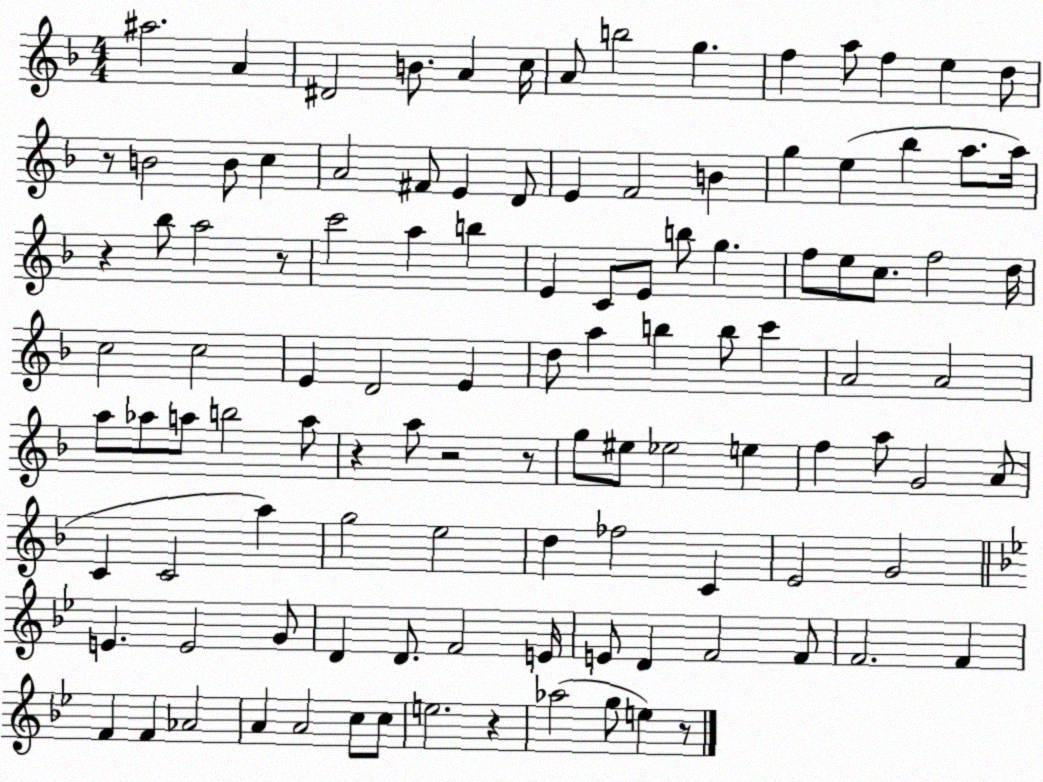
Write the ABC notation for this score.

X:1
T:
M:4/4
L:1/8
K:F
^a6 =A2 | ^D4 =B3/2 A2 c/2 | A =b4 g3 | f2 a f2 e2 d |
z =B4 =B c2 | A4 ^F E2 D | E2 F4 =B2 | g2 (e2 b2 a3/2 a/2) |
z2 b a4 z | c'4 a2 =b2 | E2 C E =b g3 | f e c3/2 f4 d/2 |
c4 c4 | E2 D4 E2 | d a2 =b2 =b c'2 | A4 A4 |
a _a =a =b4 =a | z2 a z4 z | g ^e _e4 =e2 | f2 a G4 (A |
C2 C4 a2) | g4 e4 | d2 _f4 C2 | E4 G4 ||
K:Gm
=E3 =E4 G | D2 D3/2 F4 =E/2 | =E D2 F4 F | F6 F2 |
F2 F2 _A4 | A2 A4 c c | =e6 z2 | (_a4 g =e2) z |]